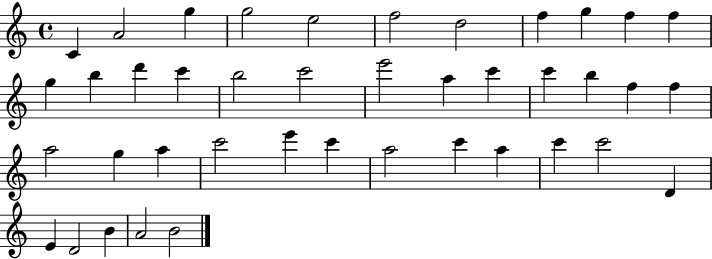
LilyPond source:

{
  \clef treble
  \time 4/4
  \defaultTimeSignature
  \key c \major
  c'4 a'2 g''4 | g''2 e''2 | f''2 d''2 | f''4 g''4 f''4 f''4 | \break g''4 b''4 d'''4 c'''4 | b''2 c'''2 | e'''2 a''4 c'''4 | c'''4 b''4 f''4 f''4 | \break a''2 g''4 a''4 | c'''2 e'''4 c'''4 | a''2 c'''4 a''4 | c'''4 c'''2 d'4 | \break e'4 d'2 b'4 | a'2 b'2 | \bar "|."
}